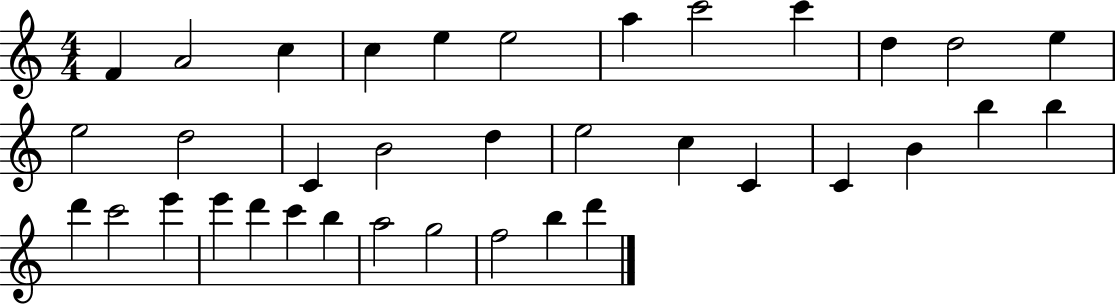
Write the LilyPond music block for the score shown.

{
  \clef treble
  \numericTimeSignature
  \time 4/4
  \key c \major
  f'4 a'2 c''4 | c''4 e''4 e''2 | a''4 c'''2 c'''4 | d''4 d''2 e''4 | \break e''2 d''2 | c'4 b'2 d''4 | e''2 c''4 c'4 | c'4 b'4 b''4 b''4 | \break d'''4 c'''2 e'''4 | e'''4 d'''4 c'''4 b''4 | a''2 g''2 | f''2 b''4 d'''4 | \break \bar "|."
}